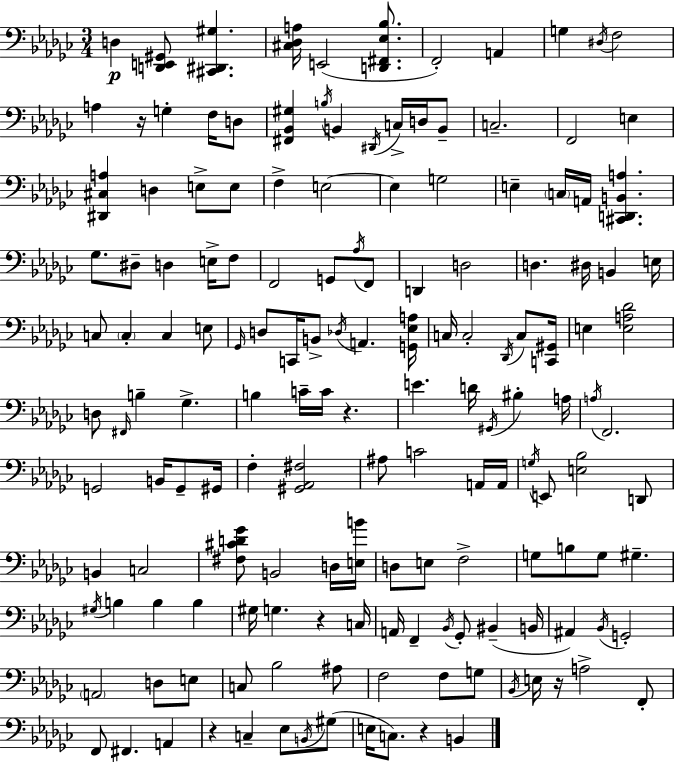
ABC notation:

X:1
T:
M:3/4
L:1/8
K:Ebm clef=bass
!p!=D,2 [=D,,=E,,^G,,] [^C,,^D,,^G,]3 | [^C,D,=A,]/2 (=E,,4 [=D,,^F,,_E,B,]3/2 | .F,,4) =A,,2 | =G,2 {/^D,/2} F,4 |
=A,2 z/2 .=G,2 F,/2 =D, | [^F,,B,,^G,]2 {/=B,/2} =B,,2 {/^D,,/2} !accent!=C,/2 =D,/2 !tenuto!=B,, | !tenuto!=C,6 | F,,4 =E,2 |
[^D,,^C,=A,]2 =D,2 !accent!=E, =E, | !accent!F,2 =E,4- | =E,2 =G,4 | !tenuto!=E,2 =C,/2 =A,,/2 [^C,,=D,,=B,,=A,]3 |
G,3/2 !tenuto!^D, =D,2 !accent!=E,/2 F, | F,,4 =G,, {/A,/2} F,, | =D,,2 =D,4 | =D,3 ^D,/2 =B,,2 =E,/2 |
=C, .=C,2 =C,2 =E, | {G,,/2} =D, =C,,/2 !accent!=B,, {/_D,/2} =A,,3 [=G,,E,=A,]/2 | =C,/2 .=C,4 {/D,,/2} =C, [=C,,^G,,]/2 | =E,2 [=E,=A,D]4 |
=D, {^F,,/2} !tenuto!=B,2 !accent!G,3 | =B,2 !tenuto!=C/2 =C/2 z3 | =E3 =D/2 {/^G,,/2} .^B,2 =A,/2 | {/=A,/2} F,,6 |
=G,,4 =B,,/2 !tenuto!=G,, ^G,,/2 | .F,2 [^G,,A,,^F,]4 | ^A, =C4 =A,,/2 =A,,/2 | {/=G,/2} =E,, [=E,B,]4 =D,, |
=B,,2 =C,4 | [^F,^C=DG] =B,,4 =D,/2 [=E,=B]/2 | =D, =E, !accent!F,4 | =G, =B, =G, !tenuto!^G,3 |
{/^G,/2} =B,2 =B,2 =B,2 | ^G,/2 =G,3 z2 =C,/2 | =A,,/2 !tenuto!F,,2 {/B,,/2} .G,, (!tenuto!^B,,2 =B,,/2 | ^A,,2) {/B,,/2} .=G,,4 |
=A,,4 =D, =E, | =C, B,4 ^A, | F,4 F, =G, | {/B,,/2} =E,/2 z/2 !accent!=A,4 .F,, |
F,, ^F,,3 =A,,2 | z2 !tenuto!=C,2 E, {/=B,,/2} (^G, | =E,/2 =C,3/2) z2 =B,,2 |]